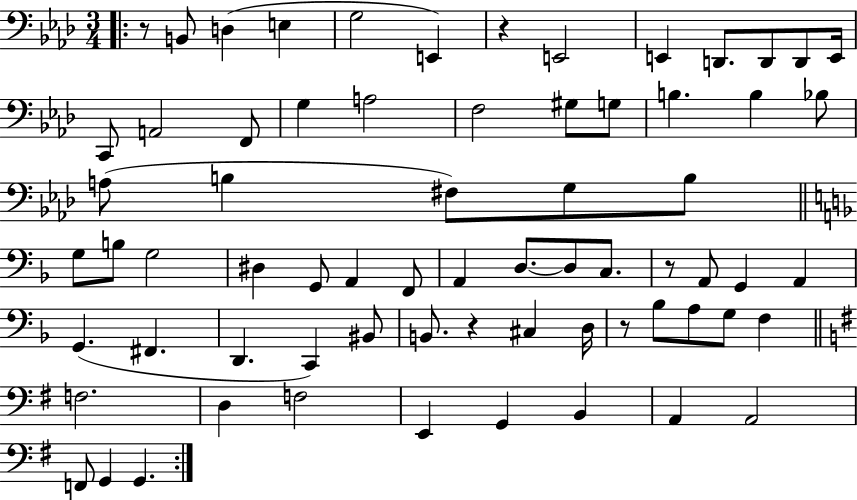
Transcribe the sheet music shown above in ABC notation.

X:1
T:
M:3/4
L:1/8
K:Ab clef=bass
|: z =B,, (=D,2 =E,2 | G,4 =E,,2) | z2 =E,,4 | =E,,2 =D,,3/2 =D,, =D,, =E,,/2 |
C,, =A,,4 F,, | G,2 =A,4 | F,4 ^G, =G, | =B,3 =B,2 _B, |
(=A, =B,2 ^F,) G, =B, ||
K:Dm clef=bass
G, =B, G,4 | ^D,2 G,, A,,2 F,, | A,,2 D,3/2- D, C,3/2 | z A,, G,,2 A,,2 |
(G,,3 ^F,,3 | D,,3 C,,2) ^B,, | =B,,3/2 z2 ^C,2 D,/2 | z B, A, G, F,2 ||
K:G clef=bass
=F,6 | D,2 =F,4 | E,,2 G,,2 B,,2 | A,,2 A,,4 |
=F,, G,,2 G,,3 :|